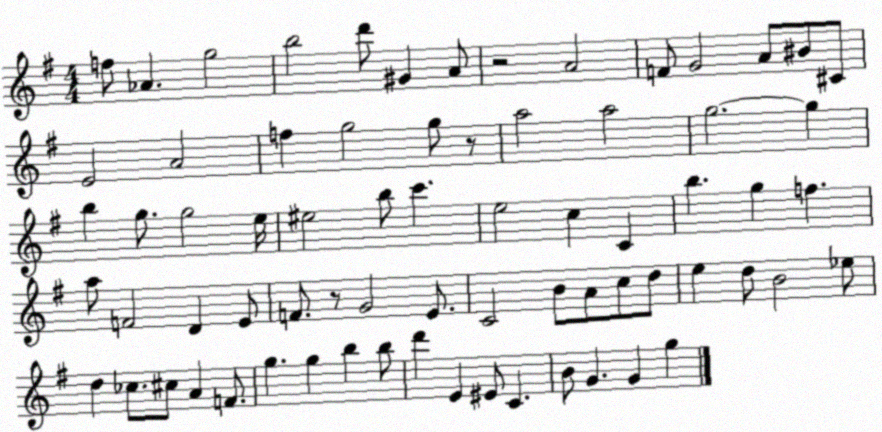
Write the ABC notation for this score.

X:1
T:
M:4/4
L:1/8
K:G
=f _A3 g4 | b4 d' ^G2 A | z4 A4 | =F G4 A ^B ^C |
E4 A4 | =f2 g4 g z | a4 a4 | g6- g2 |
b2 g3/2 g4 e/2 | ^e4 b c'3 | e4 c2 C2 | b3 g2 =f3 |
a =F4 D2 E | =F3/2 z G4 E3/2 | C4 B A c d | e2 d B4 _e |
d2 _c3/2 ^c A2 =F3/2 | g3 g2 b2 b | d'2 E2 ^E C3 | B G3 G2 g2 |]